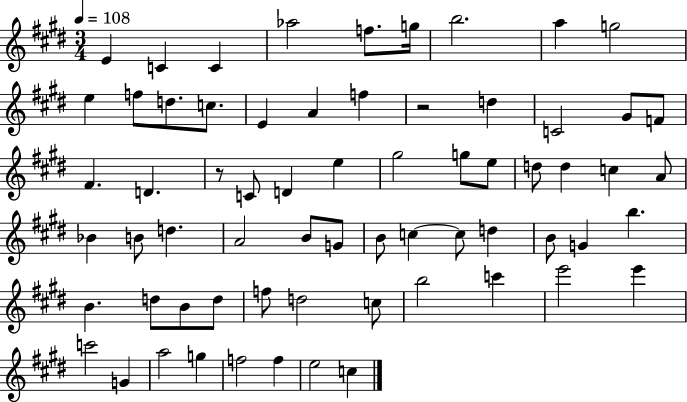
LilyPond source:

{
  \clef treble
  \numericTimeSignature
  \time 3/4
  \key e \major
  \tempo 4 = 108
  e'4 c'4 c'4 | aes''2 f''8. g''16 | b''2. | a''4 g''2 | \break e''4 f''8 d''8. c''8. | e'4 a'4 f''4 | r2 d''4 | c'2 gis'8 f'8 | \break fis'4. d'4. | r8 c'8 d'4 e''4 | gis''2 g''8 e''8 | d''8 d''4 c''4 a'8 | \break bes'4 b'8 d''4. | a'2 b'8 g'8 | b'8 c''4~ c''8 d''4 | b'8 g'4 b''4. | \break b'4. d''8 b'8 d''8 | f''8 d''2 c''8 | b''2 c'''4 | e'''2 e'''4 | \break c'''2 g'4 | a''2 g''4 | f''2 f''4 | e''2 c''4 | \break \bar "|."
}